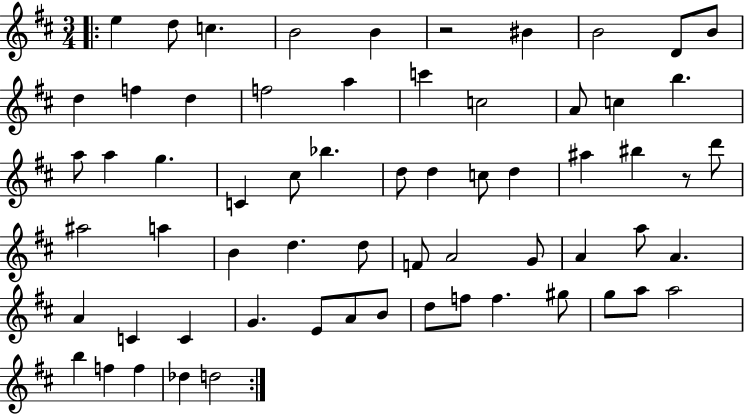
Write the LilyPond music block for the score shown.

{
  \clef treble
  \numericTimeSignature
  \time 3/4
  \key d \major
  \repeat volta 2 { \bar ".|:" e''4 d''8 c''4. | b'2 b'4 | r2 bis'4 | b'2 d'8 b'8 | \break d''4 f''4 d''4 | f''2 a''4 | c'''4 c''2 | a'8 c''4 b''4. | \break a''8 a''4 g''4. | c'4 cis''8 bes''4. | d''8 d''4 c''8 d''4 | ais''4 bis''4 r8 d'''8 | \break ais''2 a''4 | b'4 d''4. d''8 | f'8 a'2 g'8 | a'4 a''8 a'4. | \break a'4 c'4 c'4 | g'4. e'8 a'8 b'8 | d''8 f''8 f''4. gis''8 | g''8 a''8 a''2 | \break b''4 f''4 f''4 | des''4 d''2 | }
}